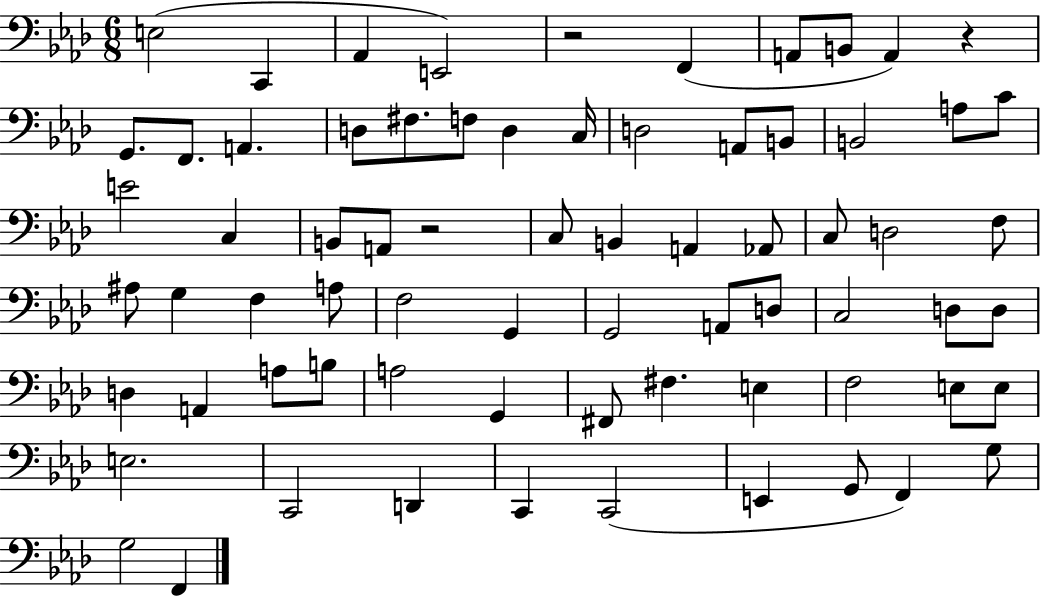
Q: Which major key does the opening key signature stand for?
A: Ab major